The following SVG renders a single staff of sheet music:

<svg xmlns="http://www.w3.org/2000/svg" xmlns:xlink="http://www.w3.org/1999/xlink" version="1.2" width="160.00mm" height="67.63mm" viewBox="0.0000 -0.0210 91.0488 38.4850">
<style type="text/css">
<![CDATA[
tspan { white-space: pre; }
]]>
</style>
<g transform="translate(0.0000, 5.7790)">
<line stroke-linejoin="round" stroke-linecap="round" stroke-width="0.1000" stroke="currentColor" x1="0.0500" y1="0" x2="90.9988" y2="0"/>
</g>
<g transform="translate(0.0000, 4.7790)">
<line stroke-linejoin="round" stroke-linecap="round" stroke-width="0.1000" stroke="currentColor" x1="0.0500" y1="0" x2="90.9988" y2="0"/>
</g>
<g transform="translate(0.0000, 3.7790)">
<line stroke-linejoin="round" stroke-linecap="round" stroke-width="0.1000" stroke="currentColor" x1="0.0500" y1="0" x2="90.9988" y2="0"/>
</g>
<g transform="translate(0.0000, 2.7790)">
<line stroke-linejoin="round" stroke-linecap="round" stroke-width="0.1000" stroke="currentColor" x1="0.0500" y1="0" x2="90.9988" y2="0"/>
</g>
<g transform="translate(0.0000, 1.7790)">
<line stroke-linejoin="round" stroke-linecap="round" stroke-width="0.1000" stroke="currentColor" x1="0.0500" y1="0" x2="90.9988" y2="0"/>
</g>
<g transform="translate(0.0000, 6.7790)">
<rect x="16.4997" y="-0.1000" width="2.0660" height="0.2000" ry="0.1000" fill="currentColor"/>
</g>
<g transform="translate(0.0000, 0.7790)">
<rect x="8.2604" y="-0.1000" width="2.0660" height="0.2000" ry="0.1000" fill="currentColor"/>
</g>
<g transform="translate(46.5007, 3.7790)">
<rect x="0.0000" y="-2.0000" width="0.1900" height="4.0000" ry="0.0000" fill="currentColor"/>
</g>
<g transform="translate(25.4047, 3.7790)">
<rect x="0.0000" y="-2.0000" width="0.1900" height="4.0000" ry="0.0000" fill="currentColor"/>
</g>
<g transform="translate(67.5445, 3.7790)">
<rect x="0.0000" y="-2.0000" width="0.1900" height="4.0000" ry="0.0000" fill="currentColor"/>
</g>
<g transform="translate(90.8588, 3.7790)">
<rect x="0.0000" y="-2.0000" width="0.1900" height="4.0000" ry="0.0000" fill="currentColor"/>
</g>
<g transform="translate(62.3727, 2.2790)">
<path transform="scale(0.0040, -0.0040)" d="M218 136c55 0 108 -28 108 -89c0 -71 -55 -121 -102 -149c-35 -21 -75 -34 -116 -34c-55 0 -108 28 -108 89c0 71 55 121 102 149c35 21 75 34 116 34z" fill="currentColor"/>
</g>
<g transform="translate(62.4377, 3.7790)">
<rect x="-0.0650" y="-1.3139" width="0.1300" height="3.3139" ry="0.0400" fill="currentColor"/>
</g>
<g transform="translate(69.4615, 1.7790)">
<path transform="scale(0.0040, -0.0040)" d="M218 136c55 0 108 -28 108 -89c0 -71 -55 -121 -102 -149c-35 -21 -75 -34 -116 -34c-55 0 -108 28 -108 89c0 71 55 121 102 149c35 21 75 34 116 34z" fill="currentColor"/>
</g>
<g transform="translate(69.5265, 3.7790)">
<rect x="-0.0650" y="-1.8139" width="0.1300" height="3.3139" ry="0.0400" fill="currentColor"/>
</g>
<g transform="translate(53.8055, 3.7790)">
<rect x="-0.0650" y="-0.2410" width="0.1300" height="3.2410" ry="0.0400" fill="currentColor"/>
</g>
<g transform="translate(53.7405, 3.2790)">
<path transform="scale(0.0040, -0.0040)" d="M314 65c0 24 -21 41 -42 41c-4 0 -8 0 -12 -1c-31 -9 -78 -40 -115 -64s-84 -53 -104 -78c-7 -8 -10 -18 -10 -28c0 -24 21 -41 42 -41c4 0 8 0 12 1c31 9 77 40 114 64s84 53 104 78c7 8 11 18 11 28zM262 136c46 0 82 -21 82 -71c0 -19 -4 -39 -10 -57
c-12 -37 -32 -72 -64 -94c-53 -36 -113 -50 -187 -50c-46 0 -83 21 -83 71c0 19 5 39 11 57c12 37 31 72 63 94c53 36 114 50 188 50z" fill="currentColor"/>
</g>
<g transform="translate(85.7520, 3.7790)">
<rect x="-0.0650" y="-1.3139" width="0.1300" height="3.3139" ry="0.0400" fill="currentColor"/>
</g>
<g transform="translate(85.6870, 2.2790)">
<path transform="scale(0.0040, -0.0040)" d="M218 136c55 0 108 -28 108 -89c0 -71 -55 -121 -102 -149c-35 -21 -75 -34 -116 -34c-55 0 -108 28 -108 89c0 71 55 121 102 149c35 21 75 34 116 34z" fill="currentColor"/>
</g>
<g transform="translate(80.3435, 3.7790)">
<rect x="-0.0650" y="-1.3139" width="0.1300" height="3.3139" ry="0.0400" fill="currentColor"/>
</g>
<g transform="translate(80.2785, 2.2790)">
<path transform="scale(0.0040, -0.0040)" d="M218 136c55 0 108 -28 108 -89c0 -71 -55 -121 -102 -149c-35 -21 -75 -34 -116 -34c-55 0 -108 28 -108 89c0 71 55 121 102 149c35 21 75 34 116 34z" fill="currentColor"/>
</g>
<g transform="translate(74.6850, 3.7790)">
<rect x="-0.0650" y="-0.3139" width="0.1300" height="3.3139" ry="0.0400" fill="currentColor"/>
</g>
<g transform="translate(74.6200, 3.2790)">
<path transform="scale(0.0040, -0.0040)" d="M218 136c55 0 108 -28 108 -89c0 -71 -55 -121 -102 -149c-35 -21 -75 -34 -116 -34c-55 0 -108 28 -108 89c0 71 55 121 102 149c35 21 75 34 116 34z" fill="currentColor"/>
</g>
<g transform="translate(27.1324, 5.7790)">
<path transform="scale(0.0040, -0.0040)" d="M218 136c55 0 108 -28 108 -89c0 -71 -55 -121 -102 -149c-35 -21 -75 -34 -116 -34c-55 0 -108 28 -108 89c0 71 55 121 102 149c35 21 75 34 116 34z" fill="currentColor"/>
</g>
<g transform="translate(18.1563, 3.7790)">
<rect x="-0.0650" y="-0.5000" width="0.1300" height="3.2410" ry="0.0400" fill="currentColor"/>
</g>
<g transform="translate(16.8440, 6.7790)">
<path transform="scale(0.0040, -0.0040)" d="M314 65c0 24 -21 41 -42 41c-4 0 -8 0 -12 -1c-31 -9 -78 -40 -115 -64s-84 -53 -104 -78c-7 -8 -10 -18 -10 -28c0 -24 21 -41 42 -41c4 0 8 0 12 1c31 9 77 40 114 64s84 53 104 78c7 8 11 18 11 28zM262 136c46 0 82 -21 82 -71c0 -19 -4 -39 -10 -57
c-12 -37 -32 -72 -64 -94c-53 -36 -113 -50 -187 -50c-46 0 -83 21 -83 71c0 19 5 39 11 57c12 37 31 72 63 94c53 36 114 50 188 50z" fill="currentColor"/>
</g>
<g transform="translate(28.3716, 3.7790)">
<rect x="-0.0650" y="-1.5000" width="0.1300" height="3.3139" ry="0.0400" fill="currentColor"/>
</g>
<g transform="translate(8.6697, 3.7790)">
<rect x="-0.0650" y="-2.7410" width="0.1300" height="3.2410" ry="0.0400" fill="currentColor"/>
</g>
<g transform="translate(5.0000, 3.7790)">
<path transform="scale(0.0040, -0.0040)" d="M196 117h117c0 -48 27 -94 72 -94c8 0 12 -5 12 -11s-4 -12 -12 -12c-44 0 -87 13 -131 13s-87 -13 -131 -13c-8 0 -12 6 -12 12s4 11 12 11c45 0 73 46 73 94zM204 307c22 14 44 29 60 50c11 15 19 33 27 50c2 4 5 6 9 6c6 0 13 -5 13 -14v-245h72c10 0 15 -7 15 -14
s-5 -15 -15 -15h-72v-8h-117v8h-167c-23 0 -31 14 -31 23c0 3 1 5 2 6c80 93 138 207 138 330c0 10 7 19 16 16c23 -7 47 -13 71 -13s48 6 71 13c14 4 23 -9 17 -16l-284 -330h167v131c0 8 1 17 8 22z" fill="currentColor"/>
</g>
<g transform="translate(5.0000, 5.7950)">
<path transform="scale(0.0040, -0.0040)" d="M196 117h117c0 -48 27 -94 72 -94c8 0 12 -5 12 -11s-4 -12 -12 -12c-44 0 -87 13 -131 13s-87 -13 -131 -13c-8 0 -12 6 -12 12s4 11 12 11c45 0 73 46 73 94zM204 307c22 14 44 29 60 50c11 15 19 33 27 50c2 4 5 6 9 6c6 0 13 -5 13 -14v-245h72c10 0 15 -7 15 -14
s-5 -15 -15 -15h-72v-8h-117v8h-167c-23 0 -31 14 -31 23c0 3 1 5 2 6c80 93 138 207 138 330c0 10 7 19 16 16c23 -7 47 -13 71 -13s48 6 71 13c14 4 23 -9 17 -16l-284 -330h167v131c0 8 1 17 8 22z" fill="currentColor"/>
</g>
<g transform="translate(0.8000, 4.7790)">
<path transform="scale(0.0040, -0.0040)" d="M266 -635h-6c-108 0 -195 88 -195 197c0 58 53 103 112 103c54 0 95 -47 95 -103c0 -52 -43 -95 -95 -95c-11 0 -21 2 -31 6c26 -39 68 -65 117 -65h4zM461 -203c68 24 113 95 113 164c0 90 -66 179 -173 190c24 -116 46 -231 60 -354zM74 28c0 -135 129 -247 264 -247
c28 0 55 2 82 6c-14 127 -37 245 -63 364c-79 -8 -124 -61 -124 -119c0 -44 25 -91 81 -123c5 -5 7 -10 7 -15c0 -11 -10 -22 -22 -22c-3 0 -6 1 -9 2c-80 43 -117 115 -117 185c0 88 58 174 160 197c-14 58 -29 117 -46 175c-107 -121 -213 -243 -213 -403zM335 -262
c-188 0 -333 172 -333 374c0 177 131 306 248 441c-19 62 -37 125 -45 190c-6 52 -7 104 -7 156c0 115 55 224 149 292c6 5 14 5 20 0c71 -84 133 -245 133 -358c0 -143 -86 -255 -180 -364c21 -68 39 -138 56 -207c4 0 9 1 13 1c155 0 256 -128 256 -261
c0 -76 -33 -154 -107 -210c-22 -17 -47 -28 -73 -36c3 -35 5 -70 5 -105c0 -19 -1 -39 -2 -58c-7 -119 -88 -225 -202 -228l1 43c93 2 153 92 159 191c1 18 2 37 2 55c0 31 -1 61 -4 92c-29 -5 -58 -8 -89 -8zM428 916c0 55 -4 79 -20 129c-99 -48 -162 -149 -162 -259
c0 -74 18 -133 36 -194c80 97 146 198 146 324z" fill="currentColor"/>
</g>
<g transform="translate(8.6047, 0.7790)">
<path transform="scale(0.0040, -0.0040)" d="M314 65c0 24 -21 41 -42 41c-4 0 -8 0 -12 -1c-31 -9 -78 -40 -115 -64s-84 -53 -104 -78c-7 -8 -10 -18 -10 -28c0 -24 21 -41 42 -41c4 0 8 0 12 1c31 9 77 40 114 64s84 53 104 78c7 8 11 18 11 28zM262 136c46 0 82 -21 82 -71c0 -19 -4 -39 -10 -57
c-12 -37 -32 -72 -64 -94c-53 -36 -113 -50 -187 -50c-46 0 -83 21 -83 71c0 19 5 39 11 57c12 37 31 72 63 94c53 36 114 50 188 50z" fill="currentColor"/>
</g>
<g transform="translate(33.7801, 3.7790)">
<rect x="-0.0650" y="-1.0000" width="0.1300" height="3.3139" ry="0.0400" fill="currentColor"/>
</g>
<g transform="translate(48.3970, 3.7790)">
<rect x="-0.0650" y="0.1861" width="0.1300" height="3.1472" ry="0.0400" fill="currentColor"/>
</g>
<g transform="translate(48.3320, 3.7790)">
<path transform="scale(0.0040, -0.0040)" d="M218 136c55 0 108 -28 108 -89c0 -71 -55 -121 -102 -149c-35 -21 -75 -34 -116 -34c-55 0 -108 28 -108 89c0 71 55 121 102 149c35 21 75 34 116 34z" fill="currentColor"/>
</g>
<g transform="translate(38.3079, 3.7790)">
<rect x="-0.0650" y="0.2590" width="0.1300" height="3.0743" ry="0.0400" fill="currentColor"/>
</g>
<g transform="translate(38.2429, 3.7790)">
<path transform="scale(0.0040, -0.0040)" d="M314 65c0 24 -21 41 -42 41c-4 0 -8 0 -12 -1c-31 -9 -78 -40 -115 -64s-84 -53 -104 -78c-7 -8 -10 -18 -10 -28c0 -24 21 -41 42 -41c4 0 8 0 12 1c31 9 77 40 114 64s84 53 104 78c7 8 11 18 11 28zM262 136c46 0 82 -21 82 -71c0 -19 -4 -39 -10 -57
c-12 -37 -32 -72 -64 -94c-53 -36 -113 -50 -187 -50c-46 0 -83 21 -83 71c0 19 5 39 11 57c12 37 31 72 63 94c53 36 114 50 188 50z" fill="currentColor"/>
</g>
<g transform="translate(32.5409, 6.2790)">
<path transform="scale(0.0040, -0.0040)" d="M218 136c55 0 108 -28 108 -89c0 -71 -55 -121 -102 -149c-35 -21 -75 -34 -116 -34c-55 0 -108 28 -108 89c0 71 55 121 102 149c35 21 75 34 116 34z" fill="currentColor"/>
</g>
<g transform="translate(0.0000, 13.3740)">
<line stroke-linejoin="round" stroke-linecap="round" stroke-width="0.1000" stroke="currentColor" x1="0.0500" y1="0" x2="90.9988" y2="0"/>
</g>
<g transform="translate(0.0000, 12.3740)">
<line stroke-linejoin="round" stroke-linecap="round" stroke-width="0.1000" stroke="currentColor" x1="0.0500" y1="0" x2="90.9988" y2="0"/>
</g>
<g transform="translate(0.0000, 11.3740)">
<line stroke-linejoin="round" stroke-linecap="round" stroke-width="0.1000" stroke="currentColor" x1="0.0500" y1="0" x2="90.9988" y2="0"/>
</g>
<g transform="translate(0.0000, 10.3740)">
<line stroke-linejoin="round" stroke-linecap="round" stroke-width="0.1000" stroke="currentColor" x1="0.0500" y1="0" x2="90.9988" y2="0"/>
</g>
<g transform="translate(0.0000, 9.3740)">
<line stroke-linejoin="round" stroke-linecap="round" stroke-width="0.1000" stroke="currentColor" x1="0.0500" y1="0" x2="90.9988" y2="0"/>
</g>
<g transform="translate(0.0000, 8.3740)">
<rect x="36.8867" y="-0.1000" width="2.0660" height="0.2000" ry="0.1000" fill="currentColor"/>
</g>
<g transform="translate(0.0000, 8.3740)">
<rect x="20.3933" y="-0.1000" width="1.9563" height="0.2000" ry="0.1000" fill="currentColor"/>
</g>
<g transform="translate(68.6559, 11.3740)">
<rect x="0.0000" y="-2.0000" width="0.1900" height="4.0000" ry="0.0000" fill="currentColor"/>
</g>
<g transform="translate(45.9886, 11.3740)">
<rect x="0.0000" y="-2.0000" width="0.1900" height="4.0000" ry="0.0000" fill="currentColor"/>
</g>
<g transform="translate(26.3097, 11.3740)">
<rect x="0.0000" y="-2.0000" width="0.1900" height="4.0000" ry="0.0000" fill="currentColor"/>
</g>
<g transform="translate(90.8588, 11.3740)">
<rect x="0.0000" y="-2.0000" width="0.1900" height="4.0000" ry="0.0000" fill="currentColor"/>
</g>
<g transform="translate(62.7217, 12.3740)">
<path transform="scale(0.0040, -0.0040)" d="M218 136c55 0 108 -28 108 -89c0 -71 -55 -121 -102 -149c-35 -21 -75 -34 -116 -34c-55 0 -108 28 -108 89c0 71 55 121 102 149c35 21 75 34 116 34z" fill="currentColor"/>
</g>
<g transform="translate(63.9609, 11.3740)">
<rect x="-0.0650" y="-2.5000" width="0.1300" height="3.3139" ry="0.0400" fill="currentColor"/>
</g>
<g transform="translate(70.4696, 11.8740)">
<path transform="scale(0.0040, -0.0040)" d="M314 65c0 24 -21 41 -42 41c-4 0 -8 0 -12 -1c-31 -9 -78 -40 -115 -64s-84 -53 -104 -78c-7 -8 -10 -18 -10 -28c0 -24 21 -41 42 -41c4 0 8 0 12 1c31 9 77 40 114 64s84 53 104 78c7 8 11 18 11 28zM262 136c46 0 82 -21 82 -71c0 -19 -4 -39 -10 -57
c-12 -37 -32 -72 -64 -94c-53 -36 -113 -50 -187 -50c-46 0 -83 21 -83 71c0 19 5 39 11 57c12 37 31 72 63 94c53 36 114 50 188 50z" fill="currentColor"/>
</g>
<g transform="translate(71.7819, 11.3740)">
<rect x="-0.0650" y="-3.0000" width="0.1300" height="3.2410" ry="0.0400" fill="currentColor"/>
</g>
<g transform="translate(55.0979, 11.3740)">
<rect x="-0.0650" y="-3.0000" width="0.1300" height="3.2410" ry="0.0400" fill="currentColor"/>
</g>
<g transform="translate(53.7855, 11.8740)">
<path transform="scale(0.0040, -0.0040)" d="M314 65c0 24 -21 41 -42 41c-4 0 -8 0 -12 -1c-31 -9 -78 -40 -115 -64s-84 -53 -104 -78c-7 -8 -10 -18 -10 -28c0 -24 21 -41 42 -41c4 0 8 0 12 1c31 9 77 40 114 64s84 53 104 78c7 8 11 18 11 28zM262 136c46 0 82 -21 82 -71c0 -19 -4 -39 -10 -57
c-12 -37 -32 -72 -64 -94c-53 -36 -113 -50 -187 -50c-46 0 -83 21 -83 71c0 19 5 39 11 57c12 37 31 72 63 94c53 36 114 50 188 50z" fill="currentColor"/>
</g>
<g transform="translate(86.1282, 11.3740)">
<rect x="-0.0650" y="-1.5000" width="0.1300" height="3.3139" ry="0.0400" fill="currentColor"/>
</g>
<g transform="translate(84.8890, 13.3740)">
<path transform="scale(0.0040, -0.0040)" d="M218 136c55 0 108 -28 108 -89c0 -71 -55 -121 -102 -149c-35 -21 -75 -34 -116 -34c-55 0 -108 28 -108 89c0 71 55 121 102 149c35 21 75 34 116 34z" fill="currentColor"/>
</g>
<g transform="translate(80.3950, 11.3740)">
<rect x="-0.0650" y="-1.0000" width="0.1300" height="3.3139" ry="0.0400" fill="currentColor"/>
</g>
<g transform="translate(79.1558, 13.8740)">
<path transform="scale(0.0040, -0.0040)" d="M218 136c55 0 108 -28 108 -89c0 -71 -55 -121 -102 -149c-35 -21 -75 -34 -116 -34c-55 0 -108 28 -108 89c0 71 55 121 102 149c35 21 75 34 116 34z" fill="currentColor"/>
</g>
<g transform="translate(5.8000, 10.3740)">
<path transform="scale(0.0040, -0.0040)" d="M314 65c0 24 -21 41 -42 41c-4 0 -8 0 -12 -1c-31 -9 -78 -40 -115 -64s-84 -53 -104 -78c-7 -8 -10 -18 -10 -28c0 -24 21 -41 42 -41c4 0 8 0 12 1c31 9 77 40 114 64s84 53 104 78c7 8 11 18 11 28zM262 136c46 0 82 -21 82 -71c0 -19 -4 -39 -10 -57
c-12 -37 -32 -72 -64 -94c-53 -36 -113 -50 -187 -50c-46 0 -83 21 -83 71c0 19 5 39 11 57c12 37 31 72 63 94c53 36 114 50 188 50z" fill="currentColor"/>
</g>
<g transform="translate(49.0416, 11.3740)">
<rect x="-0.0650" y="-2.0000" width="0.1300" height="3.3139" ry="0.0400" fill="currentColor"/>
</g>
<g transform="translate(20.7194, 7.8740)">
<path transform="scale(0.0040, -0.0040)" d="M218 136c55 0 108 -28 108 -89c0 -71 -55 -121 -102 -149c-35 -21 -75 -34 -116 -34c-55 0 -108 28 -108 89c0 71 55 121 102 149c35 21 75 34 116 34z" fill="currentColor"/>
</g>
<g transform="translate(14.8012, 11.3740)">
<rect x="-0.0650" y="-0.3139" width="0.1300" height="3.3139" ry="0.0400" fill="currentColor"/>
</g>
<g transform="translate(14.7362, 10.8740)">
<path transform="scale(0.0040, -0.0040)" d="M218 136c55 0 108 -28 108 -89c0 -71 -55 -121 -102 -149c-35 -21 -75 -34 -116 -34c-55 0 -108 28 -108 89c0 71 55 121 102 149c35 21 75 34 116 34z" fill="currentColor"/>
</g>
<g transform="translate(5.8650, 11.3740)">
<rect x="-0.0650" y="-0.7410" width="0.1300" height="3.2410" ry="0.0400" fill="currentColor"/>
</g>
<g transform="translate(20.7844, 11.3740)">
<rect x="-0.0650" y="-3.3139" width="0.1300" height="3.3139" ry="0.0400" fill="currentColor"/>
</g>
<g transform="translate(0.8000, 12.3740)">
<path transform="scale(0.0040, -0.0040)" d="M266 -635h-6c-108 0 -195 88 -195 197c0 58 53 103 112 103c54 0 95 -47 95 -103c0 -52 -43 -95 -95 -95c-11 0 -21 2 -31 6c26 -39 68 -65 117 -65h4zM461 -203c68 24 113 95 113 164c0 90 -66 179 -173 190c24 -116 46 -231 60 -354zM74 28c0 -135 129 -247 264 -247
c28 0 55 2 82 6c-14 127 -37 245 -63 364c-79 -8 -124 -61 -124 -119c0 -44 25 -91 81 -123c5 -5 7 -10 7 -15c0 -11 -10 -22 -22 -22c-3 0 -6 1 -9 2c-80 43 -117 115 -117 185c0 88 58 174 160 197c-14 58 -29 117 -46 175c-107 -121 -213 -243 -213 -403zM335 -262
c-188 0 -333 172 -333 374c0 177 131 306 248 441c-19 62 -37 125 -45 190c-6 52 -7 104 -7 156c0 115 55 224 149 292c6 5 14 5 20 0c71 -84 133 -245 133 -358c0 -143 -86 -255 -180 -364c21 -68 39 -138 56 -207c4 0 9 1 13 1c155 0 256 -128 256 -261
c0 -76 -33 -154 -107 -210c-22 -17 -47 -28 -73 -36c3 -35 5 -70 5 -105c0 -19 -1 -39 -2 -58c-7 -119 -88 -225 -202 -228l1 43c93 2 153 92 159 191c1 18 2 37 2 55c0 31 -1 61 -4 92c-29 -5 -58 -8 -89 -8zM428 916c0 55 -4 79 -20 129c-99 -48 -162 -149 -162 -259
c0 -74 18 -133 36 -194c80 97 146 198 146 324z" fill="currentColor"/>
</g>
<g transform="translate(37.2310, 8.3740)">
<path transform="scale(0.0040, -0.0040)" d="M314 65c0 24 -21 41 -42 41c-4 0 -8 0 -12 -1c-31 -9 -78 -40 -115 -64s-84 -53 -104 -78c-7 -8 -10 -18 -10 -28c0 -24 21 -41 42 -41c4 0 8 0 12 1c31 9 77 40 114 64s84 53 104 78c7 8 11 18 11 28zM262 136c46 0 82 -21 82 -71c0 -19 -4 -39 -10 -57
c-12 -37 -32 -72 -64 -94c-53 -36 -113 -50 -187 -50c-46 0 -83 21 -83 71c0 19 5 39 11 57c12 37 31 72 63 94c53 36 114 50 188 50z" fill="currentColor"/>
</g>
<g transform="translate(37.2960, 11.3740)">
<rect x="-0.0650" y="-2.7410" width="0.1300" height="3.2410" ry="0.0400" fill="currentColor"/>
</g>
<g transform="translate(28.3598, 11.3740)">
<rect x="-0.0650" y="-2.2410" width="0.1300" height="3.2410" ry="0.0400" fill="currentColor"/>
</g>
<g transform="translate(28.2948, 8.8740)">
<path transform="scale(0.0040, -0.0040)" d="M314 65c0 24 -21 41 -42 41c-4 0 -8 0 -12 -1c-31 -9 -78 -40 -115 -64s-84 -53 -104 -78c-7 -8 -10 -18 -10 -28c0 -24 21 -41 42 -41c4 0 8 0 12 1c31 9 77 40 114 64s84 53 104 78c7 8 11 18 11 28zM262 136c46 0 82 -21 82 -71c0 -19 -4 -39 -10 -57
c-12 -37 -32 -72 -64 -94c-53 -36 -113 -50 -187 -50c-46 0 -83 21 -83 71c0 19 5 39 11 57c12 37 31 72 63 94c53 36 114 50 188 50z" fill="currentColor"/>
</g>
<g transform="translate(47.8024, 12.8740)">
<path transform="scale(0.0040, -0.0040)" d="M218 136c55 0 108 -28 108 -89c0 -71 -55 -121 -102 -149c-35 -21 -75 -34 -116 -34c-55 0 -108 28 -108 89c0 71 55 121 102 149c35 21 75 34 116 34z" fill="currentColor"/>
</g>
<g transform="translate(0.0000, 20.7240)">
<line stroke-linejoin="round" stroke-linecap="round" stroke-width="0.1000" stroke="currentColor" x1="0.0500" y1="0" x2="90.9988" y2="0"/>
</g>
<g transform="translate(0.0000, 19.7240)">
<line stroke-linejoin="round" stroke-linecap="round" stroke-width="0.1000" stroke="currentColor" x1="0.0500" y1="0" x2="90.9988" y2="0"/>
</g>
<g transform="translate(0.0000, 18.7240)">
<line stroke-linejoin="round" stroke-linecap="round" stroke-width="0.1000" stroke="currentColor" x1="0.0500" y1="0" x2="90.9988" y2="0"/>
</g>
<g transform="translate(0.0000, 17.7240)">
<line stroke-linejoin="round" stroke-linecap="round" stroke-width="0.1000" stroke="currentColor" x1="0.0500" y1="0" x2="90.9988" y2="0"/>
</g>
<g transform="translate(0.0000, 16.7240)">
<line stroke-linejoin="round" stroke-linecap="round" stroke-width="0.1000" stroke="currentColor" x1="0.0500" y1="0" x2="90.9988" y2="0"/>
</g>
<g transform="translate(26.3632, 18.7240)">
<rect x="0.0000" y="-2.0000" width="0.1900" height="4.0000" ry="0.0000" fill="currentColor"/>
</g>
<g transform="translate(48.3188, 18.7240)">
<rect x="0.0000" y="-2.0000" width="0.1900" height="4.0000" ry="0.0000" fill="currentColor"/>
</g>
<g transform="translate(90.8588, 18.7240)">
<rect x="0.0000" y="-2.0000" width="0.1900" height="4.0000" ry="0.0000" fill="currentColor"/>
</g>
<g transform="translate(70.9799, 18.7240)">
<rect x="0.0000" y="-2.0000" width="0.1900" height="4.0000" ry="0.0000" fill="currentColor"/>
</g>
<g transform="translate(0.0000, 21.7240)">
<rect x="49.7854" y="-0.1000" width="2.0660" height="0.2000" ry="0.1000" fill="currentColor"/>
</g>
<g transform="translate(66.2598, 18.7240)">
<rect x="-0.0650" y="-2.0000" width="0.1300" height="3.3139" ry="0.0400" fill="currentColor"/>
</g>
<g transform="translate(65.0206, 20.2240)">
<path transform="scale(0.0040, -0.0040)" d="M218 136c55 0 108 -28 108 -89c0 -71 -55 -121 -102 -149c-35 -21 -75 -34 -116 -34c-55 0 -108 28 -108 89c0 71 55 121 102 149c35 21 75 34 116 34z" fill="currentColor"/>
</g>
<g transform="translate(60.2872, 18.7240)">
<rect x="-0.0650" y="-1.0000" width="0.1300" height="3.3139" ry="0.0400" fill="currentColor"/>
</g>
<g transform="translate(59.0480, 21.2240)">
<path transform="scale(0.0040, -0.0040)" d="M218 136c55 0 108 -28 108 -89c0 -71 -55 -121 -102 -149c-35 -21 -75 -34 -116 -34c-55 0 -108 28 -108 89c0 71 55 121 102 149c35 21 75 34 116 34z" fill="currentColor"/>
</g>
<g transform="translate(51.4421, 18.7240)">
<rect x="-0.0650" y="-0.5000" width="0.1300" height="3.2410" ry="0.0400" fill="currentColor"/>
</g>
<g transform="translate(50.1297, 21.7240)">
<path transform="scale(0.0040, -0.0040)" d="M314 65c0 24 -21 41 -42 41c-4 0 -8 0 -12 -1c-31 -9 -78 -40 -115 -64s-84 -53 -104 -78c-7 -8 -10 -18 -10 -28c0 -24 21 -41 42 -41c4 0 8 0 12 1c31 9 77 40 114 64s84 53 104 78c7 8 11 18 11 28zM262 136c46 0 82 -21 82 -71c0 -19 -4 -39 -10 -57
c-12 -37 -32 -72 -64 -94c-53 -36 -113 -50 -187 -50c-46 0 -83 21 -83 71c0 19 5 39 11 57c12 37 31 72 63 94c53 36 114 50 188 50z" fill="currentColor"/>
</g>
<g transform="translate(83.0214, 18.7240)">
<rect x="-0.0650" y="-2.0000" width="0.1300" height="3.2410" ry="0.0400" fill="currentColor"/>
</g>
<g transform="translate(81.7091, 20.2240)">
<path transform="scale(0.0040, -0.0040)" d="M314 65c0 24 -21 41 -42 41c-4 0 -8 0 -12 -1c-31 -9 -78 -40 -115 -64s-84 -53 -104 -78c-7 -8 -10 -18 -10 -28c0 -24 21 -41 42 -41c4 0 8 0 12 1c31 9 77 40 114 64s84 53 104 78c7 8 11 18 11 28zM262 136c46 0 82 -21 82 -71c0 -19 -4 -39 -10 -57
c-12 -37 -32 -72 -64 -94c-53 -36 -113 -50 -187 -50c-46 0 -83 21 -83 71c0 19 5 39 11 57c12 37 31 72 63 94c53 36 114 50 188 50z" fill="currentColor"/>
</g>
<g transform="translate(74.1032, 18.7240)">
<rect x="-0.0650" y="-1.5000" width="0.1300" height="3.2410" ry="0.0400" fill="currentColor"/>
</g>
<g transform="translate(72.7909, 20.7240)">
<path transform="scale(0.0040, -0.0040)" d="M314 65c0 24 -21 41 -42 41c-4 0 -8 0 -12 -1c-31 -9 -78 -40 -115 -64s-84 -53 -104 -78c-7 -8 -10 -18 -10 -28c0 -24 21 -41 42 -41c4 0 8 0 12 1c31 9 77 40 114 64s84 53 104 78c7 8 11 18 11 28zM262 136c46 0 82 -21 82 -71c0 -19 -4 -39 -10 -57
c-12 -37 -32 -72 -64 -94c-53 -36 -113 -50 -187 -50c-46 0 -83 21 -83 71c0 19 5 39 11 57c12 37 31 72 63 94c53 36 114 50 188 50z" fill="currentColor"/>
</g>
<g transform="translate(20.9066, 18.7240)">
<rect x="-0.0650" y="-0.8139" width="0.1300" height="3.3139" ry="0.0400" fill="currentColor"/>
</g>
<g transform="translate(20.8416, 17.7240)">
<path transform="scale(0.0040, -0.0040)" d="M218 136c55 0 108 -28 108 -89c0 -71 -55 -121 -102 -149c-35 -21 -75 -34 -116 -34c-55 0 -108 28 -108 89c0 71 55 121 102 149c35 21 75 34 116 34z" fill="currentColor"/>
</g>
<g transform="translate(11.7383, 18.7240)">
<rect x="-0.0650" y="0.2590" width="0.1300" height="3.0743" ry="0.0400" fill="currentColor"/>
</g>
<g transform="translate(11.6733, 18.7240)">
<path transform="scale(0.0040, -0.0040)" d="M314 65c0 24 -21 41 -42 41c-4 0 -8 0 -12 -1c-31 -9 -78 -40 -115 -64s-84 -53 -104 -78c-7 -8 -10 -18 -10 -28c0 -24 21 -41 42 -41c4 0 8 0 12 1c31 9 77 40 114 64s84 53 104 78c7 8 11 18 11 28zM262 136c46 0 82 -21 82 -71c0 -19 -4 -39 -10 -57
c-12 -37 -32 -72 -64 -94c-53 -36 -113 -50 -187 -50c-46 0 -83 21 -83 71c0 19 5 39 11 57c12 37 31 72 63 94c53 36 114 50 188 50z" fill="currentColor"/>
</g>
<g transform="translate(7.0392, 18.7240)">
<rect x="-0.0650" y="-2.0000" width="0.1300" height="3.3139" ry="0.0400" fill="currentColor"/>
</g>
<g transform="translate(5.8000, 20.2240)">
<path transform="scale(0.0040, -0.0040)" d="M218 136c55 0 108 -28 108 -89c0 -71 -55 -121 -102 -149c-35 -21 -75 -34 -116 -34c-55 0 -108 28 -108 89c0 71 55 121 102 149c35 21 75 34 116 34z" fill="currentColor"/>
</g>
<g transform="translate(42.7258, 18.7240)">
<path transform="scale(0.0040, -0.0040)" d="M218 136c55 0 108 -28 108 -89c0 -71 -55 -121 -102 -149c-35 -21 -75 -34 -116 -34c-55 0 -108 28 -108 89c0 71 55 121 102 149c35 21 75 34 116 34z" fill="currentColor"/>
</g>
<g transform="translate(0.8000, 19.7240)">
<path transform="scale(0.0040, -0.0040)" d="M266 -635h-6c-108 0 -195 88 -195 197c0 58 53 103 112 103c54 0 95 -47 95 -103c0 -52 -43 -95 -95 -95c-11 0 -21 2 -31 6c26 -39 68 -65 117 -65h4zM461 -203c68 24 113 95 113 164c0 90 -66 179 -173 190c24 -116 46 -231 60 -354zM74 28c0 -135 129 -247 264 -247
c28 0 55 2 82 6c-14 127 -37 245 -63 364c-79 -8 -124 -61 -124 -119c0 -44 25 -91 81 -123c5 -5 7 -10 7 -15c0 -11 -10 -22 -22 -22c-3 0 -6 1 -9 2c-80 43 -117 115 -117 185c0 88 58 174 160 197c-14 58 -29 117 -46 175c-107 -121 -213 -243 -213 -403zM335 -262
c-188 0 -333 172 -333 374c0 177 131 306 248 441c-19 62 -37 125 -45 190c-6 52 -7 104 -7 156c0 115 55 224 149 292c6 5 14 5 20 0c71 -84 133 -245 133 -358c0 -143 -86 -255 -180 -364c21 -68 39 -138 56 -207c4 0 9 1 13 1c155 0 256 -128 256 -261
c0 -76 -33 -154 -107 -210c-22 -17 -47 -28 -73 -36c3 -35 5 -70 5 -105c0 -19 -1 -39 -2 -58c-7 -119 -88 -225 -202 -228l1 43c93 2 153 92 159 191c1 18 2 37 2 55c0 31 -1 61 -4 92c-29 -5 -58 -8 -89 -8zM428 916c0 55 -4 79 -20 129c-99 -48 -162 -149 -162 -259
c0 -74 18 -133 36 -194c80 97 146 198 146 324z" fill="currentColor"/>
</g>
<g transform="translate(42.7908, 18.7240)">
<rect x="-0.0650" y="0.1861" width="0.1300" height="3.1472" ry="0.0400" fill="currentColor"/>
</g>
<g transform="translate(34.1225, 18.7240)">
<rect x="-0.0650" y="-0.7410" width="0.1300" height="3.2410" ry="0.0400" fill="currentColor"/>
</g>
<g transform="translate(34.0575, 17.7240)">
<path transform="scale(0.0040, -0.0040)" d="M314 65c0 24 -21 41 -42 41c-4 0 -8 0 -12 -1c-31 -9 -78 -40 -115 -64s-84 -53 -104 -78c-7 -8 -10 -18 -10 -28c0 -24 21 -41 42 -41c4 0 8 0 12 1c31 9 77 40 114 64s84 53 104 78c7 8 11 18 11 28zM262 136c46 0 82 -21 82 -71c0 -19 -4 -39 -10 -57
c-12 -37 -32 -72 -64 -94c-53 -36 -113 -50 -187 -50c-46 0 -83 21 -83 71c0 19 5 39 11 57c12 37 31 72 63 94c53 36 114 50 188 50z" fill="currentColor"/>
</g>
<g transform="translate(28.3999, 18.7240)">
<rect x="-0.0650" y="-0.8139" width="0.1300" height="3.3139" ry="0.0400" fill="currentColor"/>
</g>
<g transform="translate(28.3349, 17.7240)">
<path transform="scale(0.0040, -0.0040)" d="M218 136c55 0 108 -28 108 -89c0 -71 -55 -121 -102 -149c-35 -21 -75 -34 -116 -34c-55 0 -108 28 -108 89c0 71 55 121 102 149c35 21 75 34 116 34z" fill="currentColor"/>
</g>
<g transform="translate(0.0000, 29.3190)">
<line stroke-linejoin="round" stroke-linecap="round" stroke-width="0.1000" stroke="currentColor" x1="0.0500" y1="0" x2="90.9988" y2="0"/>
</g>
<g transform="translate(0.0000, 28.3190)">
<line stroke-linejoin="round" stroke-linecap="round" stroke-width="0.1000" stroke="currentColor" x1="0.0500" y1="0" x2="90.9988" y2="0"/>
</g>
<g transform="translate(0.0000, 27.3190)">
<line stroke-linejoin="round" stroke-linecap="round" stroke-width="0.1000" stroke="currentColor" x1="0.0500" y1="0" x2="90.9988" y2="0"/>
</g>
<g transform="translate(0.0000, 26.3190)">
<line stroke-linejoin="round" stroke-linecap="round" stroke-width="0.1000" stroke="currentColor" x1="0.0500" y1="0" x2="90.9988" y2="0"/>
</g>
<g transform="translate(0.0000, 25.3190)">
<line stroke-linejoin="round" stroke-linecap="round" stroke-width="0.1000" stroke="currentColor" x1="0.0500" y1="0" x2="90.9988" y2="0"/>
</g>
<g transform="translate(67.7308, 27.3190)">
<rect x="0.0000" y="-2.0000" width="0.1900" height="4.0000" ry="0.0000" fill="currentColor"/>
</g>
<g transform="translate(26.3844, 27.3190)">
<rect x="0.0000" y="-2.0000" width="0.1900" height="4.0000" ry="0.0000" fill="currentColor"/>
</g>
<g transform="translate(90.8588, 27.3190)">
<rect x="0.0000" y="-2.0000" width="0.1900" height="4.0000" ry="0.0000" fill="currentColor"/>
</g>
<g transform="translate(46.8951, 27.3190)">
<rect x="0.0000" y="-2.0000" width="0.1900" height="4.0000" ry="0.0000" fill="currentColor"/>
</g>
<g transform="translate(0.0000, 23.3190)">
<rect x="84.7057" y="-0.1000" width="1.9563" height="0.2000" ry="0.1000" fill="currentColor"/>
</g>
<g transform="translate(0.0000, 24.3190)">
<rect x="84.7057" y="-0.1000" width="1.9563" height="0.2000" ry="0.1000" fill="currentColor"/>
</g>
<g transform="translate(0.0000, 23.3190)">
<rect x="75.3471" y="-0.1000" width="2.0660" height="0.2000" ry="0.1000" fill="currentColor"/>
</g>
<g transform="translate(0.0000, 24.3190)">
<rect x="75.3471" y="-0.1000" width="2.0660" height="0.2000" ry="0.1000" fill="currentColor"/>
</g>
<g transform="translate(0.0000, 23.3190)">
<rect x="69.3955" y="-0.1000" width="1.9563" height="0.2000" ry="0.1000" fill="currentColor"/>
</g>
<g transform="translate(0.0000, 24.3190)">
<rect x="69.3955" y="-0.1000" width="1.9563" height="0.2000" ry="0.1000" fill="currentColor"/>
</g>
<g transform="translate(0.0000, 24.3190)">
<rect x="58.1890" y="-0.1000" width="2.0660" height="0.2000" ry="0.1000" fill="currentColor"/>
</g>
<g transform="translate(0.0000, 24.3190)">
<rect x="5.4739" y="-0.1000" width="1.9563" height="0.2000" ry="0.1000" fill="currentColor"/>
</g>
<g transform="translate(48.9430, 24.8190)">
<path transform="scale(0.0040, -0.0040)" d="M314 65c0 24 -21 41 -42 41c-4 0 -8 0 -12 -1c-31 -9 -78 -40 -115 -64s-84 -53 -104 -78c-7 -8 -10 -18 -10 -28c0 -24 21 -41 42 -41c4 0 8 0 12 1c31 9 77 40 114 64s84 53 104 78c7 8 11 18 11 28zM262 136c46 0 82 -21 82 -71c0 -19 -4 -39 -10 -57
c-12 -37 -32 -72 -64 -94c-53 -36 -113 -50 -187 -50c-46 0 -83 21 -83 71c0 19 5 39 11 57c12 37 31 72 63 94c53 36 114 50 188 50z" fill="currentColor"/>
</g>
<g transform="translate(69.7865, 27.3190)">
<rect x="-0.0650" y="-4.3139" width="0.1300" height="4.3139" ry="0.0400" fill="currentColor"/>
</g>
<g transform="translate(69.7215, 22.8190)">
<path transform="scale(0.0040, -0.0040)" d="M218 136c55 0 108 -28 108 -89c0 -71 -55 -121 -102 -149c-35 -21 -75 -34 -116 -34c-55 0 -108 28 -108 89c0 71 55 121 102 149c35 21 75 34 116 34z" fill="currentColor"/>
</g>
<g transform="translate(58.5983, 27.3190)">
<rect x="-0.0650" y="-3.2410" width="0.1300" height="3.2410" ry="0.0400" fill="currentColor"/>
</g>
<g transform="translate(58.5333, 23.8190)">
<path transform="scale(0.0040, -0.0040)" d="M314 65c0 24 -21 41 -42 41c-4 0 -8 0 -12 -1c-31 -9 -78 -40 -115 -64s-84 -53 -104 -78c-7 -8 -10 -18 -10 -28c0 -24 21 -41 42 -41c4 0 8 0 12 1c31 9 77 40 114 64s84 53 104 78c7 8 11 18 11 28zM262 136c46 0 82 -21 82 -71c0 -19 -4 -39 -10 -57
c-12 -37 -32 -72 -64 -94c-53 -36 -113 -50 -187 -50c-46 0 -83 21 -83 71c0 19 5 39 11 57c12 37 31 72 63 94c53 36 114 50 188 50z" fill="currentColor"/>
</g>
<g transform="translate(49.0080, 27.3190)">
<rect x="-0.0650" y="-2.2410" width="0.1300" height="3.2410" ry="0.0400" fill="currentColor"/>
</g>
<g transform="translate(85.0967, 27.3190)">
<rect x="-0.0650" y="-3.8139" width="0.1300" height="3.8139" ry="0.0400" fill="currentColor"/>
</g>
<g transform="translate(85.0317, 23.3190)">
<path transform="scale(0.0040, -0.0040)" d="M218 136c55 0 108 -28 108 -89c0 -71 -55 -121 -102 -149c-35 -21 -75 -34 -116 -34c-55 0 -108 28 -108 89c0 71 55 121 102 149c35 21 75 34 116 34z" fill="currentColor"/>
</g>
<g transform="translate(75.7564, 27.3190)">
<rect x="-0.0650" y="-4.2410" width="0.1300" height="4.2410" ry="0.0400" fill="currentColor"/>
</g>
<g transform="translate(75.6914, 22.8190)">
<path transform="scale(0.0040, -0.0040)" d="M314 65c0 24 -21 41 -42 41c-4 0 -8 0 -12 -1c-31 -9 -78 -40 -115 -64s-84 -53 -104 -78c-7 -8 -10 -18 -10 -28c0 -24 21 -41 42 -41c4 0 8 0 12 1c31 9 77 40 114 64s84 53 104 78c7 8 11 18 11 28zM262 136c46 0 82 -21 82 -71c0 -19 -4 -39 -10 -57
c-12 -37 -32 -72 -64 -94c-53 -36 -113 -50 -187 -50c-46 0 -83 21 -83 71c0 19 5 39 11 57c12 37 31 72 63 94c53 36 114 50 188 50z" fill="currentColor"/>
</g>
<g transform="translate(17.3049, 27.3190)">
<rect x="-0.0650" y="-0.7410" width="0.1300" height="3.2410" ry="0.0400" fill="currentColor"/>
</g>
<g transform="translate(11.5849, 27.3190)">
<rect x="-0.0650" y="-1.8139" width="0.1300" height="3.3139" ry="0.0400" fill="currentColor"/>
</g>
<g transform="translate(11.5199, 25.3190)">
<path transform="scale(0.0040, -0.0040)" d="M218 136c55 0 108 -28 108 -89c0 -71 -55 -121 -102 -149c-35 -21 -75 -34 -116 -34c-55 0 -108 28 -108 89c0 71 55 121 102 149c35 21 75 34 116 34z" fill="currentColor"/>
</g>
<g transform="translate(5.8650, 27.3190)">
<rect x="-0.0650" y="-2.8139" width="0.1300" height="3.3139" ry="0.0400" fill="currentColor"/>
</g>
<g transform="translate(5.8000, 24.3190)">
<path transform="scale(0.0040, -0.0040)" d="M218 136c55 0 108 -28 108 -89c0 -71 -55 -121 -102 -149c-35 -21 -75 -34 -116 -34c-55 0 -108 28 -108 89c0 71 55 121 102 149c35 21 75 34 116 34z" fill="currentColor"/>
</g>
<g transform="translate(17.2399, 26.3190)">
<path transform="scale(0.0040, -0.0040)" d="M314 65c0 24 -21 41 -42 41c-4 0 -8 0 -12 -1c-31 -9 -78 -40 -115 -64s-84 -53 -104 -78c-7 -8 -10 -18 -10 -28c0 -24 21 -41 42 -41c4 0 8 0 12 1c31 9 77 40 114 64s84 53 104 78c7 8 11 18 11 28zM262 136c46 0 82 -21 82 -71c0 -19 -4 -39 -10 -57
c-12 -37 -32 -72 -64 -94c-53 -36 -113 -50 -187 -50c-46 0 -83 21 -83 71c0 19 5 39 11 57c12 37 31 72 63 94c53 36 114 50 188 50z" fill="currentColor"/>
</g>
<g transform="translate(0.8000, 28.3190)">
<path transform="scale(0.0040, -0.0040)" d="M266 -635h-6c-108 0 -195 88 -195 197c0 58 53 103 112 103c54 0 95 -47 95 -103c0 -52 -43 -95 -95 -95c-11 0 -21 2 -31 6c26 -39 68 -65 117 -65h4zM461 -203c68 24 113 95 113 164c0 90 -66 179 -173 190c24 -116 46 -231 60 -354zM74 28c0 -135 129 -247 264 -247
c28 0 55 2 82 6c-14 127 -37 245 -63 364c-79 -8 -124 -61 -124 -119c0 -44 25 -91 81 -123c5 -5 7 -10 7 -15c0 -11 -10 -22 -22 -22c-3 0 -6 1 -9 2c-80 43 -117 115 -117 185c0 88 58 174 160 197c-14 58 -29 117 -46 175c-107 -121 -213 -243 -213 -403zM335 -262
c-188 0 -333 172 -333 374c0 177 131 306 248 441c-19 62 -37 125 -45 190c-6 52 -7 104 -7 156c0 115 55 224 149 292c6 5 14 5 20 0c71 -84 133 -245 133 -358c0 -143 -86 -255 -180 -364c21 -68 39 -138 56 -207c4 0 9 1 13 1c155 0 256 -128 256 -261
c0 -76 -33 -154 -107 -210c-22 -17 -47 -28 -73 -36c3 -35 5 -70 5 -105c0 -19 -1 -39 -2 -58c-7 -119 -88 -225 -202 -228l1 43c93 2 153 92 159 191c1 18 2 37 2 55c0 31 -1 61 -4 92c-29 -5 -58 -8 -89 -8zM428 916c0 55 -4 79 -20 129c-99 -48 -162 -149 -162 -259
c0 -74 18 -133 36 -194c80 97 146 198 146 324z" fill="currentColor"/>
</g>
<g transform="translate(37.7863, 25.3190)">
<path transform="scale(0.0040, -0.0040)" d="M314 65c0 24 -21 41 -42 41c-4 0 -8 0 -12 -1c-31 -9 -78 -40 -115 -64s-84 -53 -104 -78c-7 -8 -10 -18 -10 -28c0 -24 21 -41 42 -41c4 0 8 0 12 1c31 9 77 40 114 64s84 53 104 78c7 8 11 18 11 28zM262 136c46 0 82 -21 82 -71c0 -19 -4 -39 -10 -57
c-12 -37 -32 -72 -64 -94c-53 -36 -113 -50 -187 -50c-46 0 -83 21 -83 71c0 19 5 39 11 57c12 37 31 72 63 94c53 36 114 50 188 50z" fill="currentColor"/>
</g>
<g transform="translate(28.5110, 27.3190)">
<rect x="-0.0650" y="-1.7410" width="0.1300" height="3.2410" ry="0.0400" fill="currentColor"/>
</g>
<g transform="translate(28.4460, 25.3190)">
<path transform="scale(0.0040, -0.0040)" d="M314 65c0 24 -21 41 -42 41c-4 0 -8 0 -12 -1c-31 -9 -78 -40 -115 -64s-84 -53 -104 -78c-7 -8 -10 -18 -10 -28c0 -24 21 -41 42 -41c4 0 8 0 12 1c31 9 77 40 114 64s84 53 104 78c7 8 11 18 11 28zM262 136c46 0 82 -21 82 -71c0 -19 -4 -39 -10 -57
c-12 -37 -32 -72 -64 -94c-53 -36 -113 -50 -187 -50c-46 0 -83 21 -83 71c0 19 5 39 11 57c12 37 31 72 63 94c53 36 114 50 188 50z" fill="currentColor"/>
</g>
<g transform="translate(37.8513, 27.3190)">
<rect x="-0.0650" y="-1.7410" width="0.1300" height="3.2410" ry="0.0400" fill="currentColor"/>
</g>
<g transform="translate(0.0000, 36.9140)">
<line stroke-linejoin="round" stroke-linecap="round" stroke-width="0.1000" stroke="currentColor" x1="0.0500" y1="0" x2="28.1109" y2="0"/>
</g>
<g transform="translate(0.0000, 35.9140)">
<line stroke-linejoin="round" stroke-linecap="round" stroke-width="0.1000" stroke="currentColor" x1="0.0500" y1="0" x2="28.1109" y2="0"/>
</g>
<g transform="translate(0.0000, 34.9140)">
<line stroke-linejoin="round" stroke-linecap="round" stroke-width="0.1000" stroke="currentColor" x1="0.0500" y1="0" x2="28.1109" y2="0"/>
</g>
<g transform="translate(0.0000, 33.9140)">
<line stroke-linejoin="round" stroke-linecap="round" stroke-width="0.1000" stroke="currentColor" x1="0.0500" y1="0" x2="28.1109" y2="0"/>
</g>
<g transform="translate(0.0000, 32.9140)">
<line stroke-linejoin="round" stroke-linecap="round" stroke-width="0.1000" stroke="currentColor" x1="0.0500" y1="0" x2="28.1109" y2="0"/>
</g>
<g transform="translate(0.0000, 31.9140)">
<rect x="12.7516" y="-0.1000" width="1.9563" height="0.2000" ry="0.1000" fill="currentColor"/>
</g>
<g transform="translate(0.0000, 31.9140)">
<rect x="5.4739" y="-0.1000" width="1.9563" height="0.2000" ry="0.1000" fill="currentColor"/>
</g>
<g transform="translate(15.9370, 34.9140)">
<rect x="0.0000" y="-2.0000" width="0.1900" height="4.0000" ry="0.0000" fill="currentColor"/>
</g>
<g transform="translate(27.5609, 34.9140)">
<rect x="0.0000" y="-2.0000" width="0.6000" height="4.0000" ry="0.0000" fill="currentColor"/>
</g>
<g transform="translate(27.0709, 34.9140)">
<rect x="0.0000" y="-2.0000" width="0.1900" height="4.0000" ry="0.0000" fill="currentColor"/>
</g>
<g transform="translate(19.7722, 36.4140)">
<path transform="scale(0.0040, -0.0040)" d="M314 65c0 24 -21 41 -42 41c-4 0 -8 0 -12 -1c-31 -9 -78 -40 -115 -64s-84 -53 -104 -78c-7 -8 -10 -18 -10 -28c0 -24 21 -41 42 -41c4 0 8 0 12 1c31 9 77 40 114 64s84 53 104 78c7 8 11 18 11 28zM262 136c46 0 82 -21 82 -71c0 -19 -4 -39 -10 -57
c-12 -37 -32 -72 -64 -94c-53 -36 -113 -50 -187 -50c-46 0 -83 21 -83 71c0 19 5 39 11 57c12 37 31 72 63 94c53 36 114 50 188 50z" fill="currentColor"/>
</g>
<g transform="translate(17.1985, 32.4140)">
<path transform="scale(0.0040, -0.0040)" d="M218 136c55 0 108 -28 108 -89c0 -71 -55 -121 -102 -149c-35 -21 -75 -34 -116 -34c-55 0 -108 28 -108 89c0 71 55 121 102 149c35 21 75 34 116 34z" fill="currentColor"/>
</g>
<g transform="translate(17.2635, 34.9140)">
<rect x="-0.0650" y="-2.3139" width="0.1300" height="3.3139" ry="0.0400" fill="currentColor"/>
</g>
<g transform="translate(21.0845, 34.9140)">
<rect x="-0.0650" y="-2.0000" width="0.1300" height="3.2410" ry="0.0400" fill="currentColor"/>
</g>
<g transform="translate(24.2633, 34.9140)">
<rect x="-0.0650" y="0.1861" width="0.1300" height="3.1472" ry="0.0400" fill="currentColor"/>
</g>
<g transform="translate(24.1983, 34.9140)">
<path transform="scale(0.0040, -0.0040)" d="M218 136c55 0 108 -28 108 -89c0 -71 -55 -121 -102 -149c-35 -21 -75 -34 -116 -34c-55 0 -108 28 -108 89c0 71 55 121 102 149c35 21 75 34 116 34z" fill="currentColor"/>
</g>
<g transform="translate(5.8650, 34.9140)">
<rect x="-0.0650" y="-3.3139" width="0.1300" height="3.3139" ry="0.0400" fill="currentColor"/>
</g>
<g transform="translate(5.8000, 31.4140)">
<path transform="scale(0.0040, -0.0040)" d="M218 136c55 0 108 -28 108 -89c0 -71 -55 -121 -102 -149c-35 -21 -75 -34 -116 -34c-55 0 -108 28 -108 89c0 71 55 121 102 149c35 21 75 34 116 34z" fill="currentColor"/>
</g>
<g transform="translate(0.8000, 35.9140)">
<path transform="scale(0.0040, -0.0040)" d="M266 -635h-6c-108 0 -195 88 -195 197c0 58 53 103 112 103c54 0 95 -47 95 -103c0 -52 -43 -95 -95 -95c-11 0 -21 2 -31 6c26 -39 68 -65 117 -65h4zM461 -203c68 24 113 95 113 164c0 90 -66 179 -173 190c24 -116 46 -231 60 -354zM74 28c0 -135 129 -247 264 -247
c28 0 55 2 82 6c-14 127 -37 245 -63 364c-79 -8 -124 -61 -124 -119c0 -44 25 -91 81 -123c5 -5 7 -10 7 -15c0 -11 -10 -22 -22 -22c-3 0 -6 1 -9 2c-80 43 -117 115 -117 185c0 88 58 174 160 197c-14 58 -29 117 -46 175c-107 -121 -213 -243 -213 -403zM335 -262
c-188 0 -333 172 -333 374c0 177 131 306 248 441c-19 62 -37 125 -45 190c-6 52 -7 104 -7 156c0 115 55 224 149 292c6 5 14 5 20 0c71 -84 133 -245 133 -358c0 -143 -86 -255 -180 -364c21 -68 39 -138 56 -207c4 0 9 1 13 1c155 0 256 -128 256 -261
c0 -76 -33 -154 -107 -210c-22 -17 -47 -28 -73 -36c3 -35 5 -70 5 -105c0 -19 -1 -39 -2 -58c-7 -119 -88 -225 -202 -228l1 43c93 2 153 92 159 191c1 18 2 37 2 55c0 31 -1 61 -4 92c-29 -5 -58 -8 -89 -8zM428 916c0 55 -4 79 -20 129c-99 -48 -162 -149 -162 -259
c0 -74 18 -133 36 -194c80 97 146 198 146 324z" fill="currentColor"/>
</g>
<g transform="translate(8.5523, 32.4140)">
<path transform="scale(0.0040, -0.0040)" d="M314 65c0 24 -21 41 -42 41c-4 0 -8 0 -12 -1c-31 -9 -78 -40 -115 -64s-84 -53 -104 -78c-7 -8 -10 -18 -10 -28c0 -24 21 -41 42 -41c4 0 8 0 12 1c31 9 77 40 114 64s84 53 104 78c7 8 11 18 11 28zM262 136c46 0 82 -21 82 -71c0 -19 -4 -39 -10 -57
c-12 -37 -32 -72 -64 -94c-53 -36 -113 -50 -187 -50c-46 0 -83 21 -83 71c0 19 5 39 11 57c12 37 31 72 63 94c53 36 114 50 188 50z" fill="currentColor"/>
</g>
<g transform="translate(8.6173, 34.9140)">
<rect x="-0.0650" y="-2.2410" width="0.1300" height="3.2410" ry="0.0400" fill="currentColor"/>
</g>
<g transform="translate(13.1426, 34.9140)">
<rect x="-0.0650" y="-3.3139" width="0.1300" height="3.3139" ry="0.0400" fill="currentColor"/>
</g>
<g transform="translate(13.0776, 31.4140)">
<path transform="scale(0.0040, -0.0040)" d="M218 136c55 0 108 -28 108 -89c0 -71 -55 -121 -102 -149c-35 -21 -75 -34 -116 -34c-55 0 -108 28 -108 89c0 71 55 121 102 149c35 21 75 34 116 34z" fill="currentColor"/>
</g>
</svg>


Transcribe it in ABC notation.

X:1
T:
M:4/4
L:1/8
K:C
a4 C4 | E2 D2 B4 | B2 c4 e2 | f2 c2 e2 e2 |
d4 c2 b2 | g4 a4 | F2 A4 G2 | A4 D2 E2 |
F2 B4 d2 | d2 d4 B2 | C4 D2 F2 | E4 F4 |
a2 f2 d4 | f4 f4 | g4 b4 | d'2 d'4 c'2 |
b2 g4 b2 | g2 F4 B2 |]